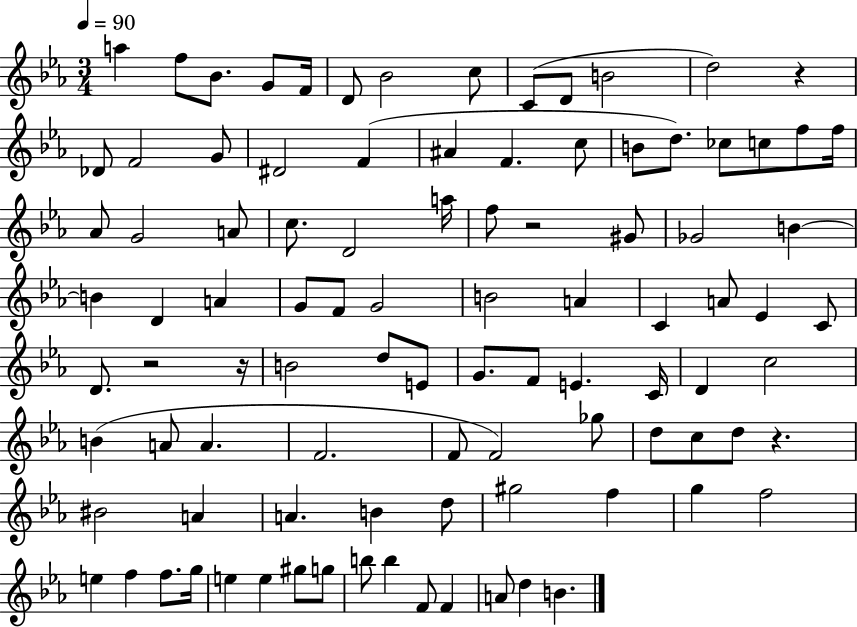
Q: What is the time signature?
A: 3/4